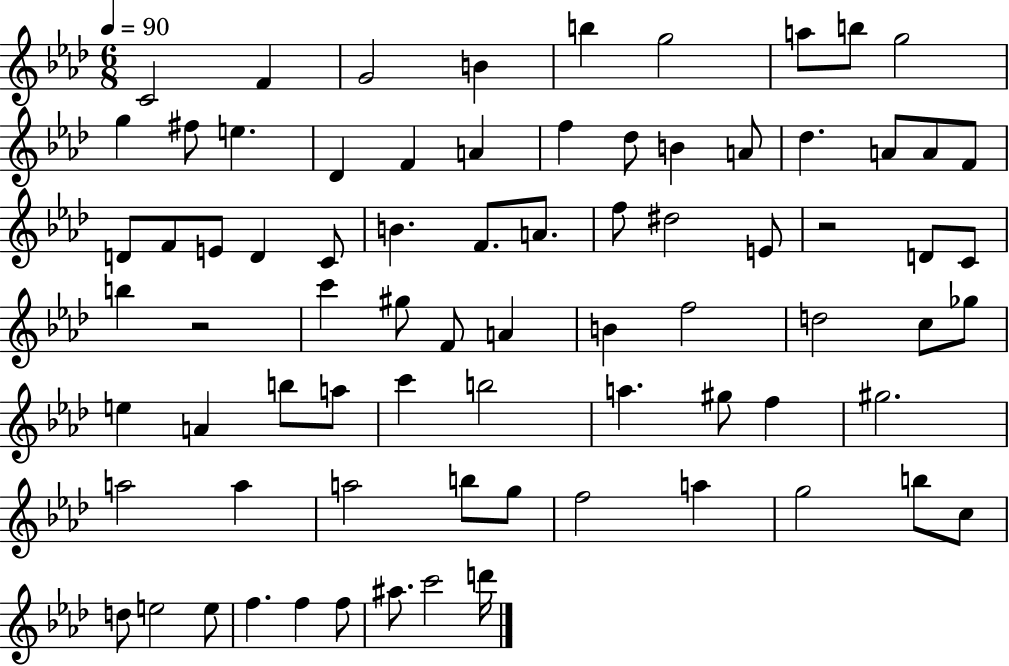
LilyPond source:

{
  \clef treble
  \numericTimeSignature
  \time 6/8
  \key aes \major
  \tempo 4 = 90
  c'2 f'4 | g'2 b'4 | b''4 g''2 | a''8 b''8 g''2 | \break g''4 fis''8 e''4. | des'4 f'4 a'4 | f''4 des''8 b'4 a'8 | des''4. a'8 a'8 f'8 | \break d'8 f'8 e'8 d'4 c'8 | b'4. f'8. a'8. | f''8 dis''2 e'8 | r2 d'8 c'8 | \break b''4 r2 | c'''4 gis''8 f'8 a'4 | b'4 f''2 | d''2 c''8 ges''8 | \break e''4 a'4 b''8 a''8 | c'''4 b''2 | a''4. gis''8 f''4 | gis''2. | \break a''2 a''4 | a''2 b''8 g''8 | f''2 a''4 | g''2 b''8 c''8 | \break d''8 e''2 e''8 | f''4. f''4 f''8 | ais''8. c'''2 d'''16 | \bar "|."
}